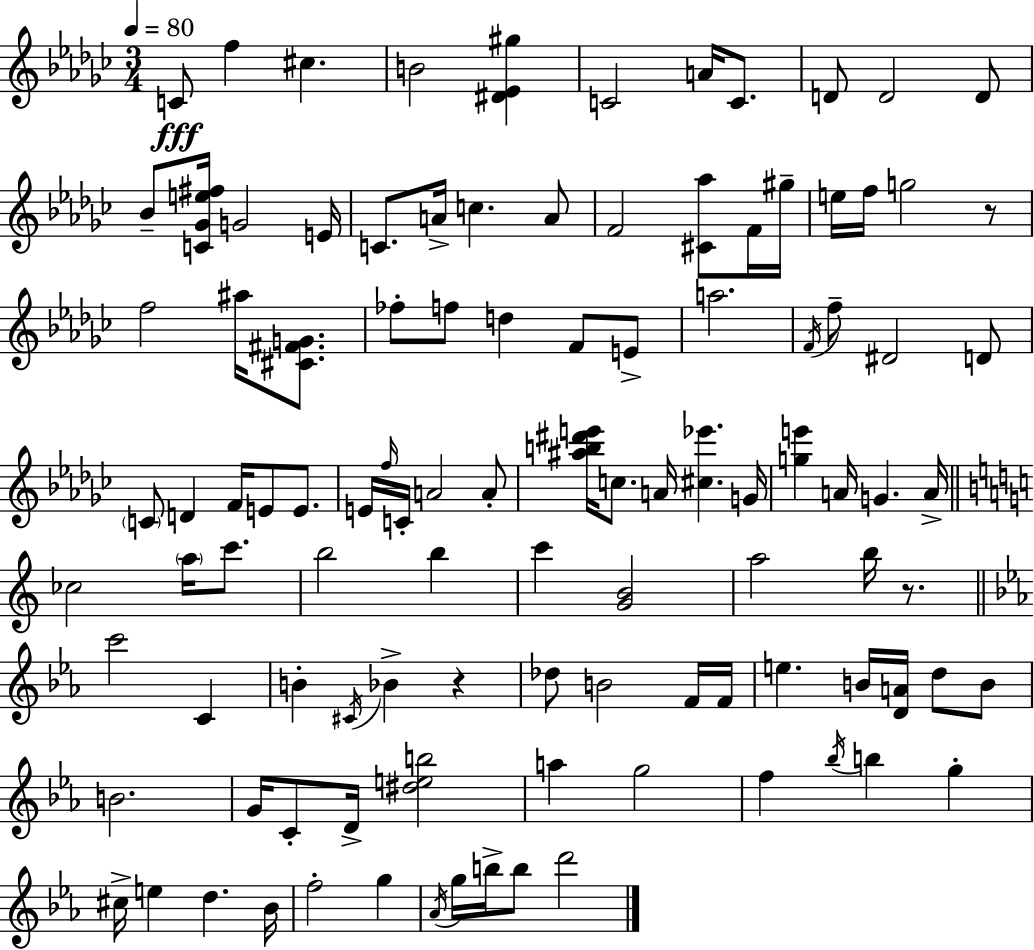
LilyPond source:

{
  \clef treble
  \numericTimeSignature
  \time 3/4
  \key ees \minor
  \tempo 4 = 80
  c'8\fff f''4 cis''4. | b'2 <dis' ees' gis''>4 | c'2 a'16 c'8. | d'8 d'2 d'8 | \break bes'8-- <c' ges' e'' fis''>16 g'2 e'16 | c'8. a'16-> c''4. a'8 | f'2 <cis' aes''>8 f'16 gis''16-- | e''16 f''16 g''2 r8 | \break f''2 ais''16 <cis' fis' g'>8. | fes''8-. f''8 d''4 f'8 e'8-> | a''2. | \acciaccatura { f'16 } f''8-- dis'2 d'8 | \break \parenthesize c'8 d'4 f'16 e'8 e'8. | e'16 \grace { f''16 } c'16-. a'2 a'8-. | <ais'' b'' dis''' e'''>16 c''8. a'16 <cis'' ees'''>4. g'16 | <g'' e'''>4 a'16 g'4. a'16-> | \break \bar "||" \break \key a \minor ces''2 \parenthesize a''16 c'''8. | b''2 b''4 | c'''4 <g' b'>2 | a''2 b''16 r8. | \break \bar "||" \break \key c \minor c'''2 c'4 | b'4-. \acciaccatura { cis'16 } bes'4-> r4 | des''8 b'2 f'16 f'16 | e''4. b'16 <d' a'>16 d''8 b'8 | \break b'2. | g'16 c'8-. d'16-> <dis'' e'' b''>2 | a''4 g''2 | f''4 \acciaccatura { bes''16 } b''4 g''4-. | \break cis''16-> e''4 d''4. bes'16 | f''2-. g''4 | \acciaccatura { aes'16 } g''16 b''16-> b''8 d'''2 | \bar "|."
}